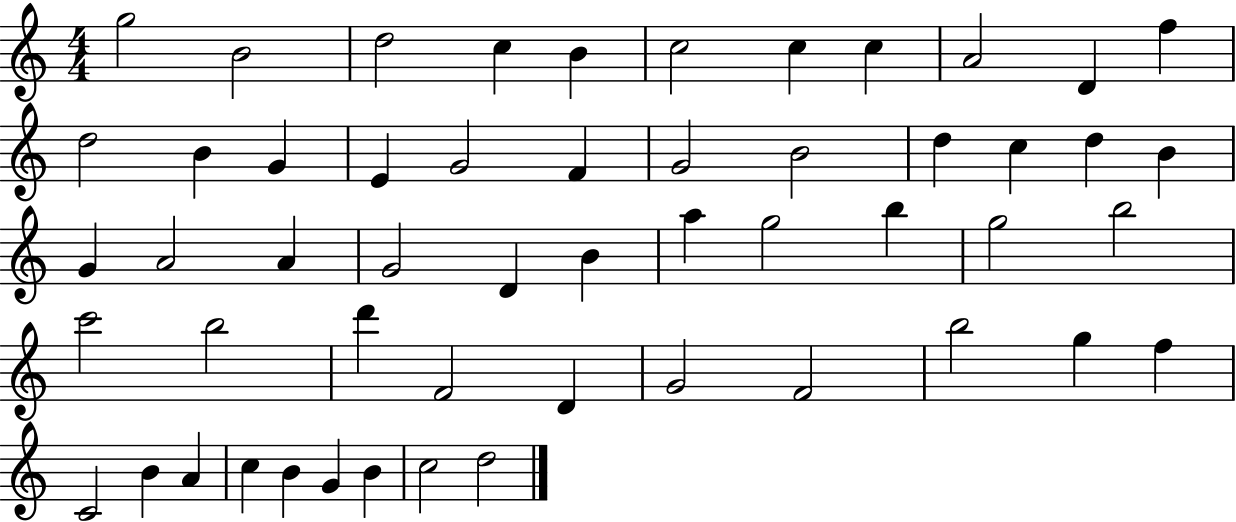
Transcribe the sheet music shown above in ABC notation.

X:1
T:
M:4/4
L:1/8
K:C
g4 B4 | d4 c2 B2 | c4 c2 c2 | A4 D2 f2 |
d4 B2 G2 | E2 G4 F2 | G4 B4 | d2 c2 d2 B2 |
G2 A4 A2 | G4 D2 B2 | a2 g4 b2 | g4 b4 |
c'4 b4 | d'2 F4 D2 | G4 F4 | b4 g2 f2 |
C4 B2 A2 | c2 B2 G2 B2 | c4 d4 |]